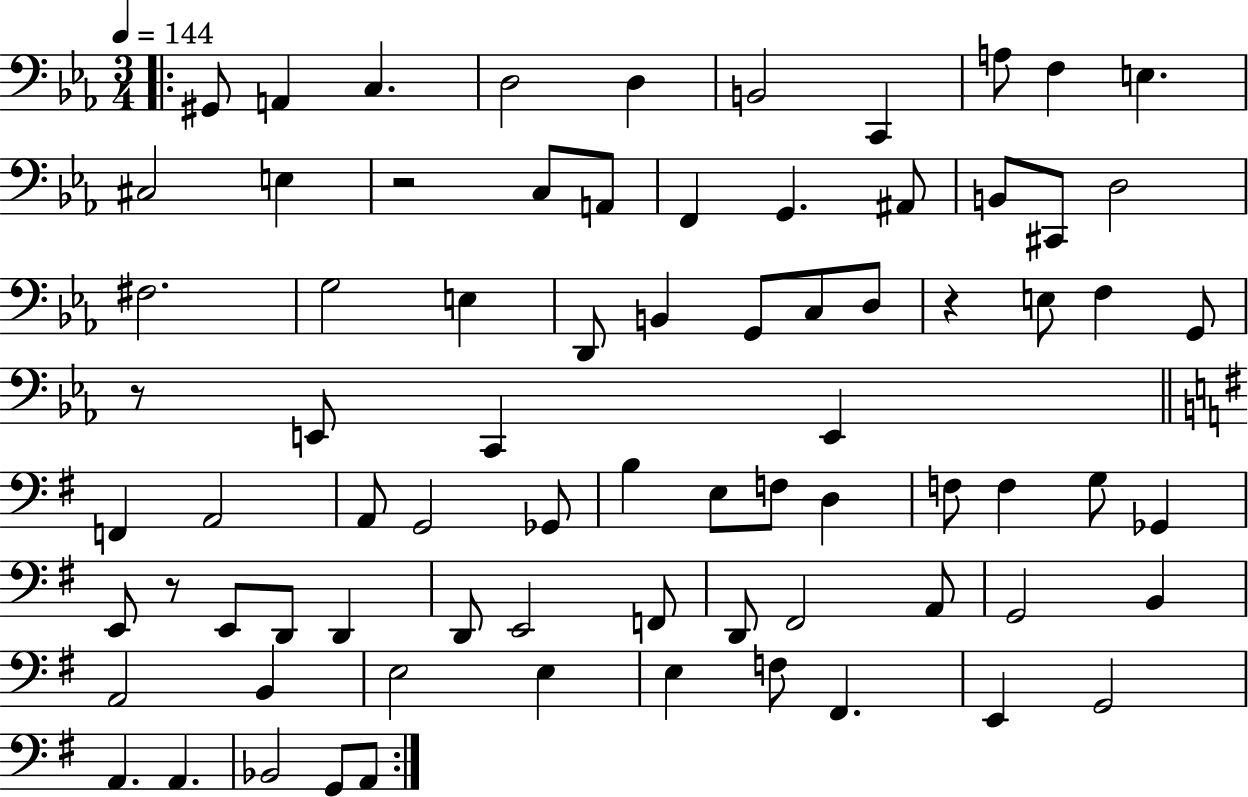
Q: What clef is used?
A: bass